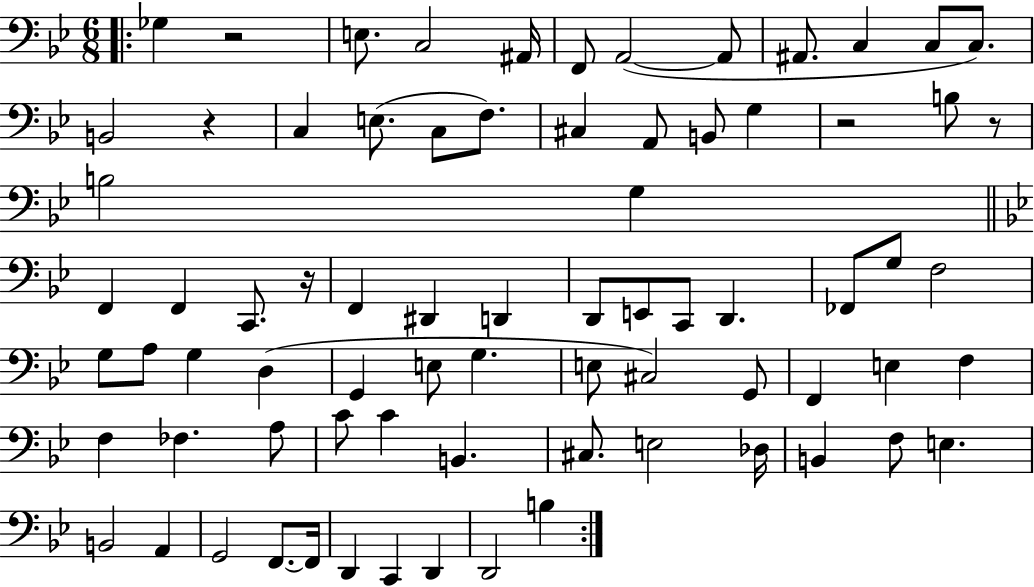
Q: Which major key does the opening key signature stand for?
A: Bb major